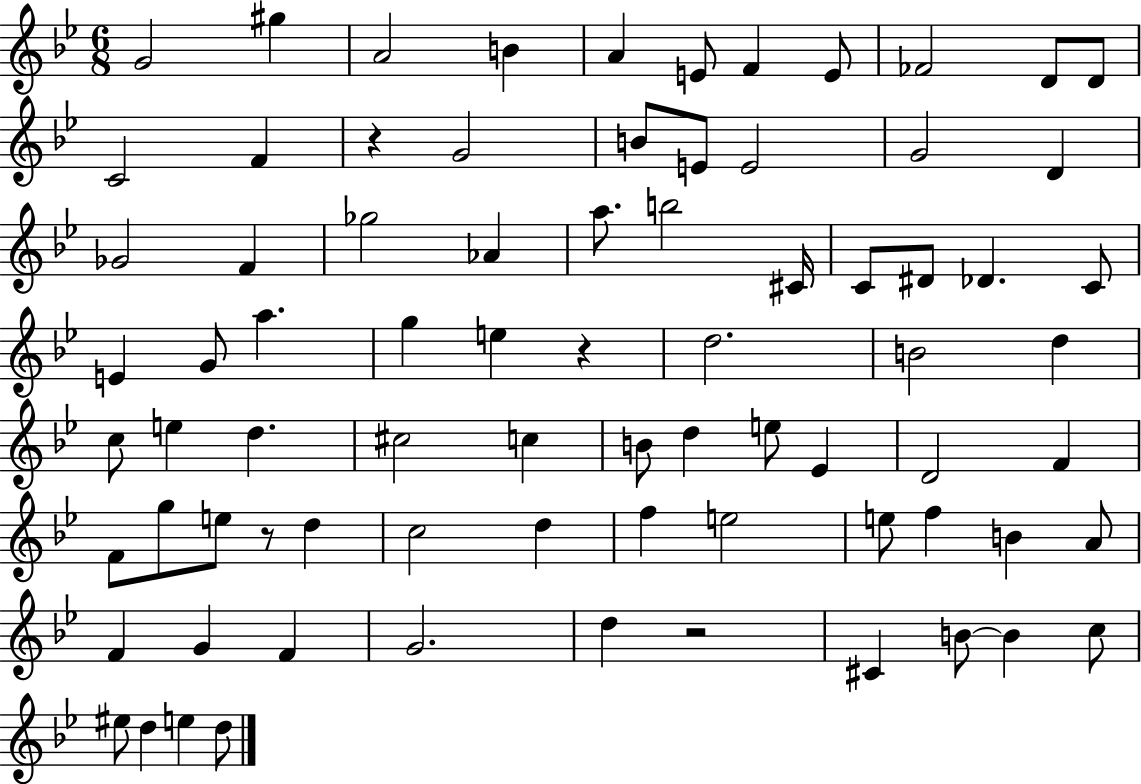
G4/h G#5/q A4/h B4/q A4/q E4/e F4/q E4/e Fb4/h D4/e D4/e C4/h F4/q R/q G4/h B4/e E4/e E4/h G4/h D4/q Gb4/h F4/q Gb5/h Ab4/q A5/e. B5/h C#4/s C4/e D#4/e Db4/q. C4/e E4/q G4/e A5/q. G5/q E5/q R/q D5/h. B4/h D5/q C5/e E5/q D5/q. C#5/h C5/q B4/e D5/q E5/e Eb4/q D4/h F4/q F4/e G5/e E5/e R/e D5/q C5/h D5/q F5/q E5/h E5/e F5/q B4/q A4/e F4/q G4/q F4/q G4/h. D5/q R/h C#4/q B4/e B4/q C5/e E#5/e D5/q E5/q D5/e